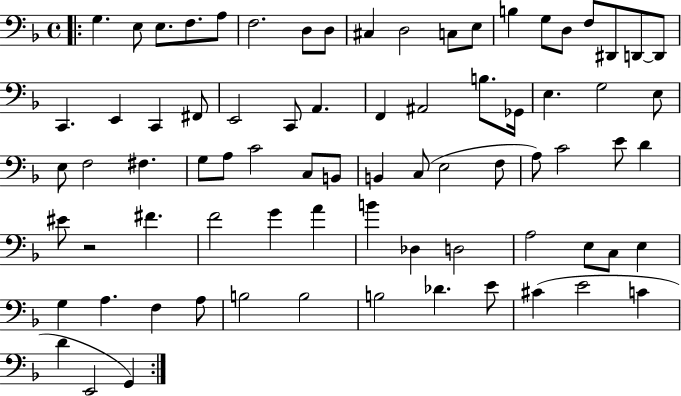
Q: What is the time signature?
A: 4/4